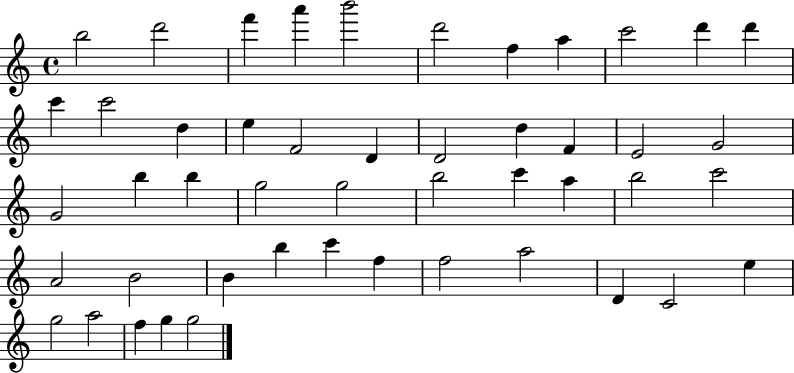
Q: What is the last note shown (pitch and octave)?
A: G5